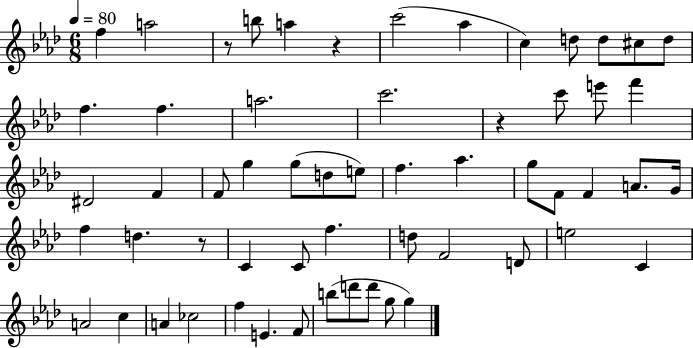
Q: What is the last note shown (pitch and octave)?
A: G5